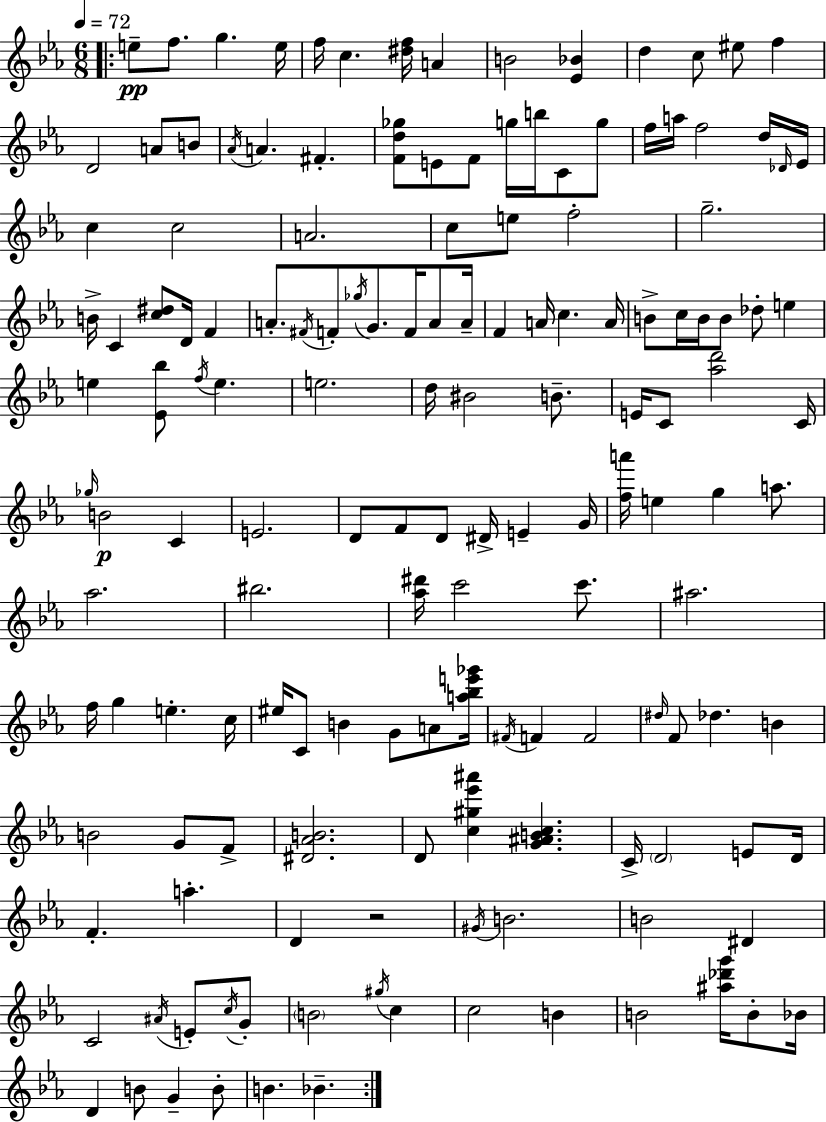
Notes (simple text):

E5/e F5/e. G5/q. E5/s F5/s C5/q. [D#5,F5]/s A4/q B4/h [Eb4,Bb4]/q D5/q C5/e E#5/e F5/q D4/h A4/e B4/e {Ab4/s} A4/q. F#4/q. [F4,D5,Gb5]/e E4/e F4/e G5/s B5/s C4/e G5/e F5/s A5/s F5/h D5/s {Db4/s} Eb4/s C5/q C5/h A4/h. C5/e E5/e F5/h G5/h. B4/s C4/q [C5,D#5]/e D4/s F4/q A4/e. {F#4/s} F4/e {Gb5/s} G4/e. F4/s A4/e A4/s F4/q A4/s C5/q. A4/s B4/e C5/s B4/s B4/e Db5/e E5/q E5/q [Eb4,Bb5]/e {F5/s} E5/q. E5/h. D5/s B#4/h B4/e. E4/s C4/e [Ab5,D6]/h C4/s {Gb5/s} B4/h C4/q E4/h. D4/e F4/e D4/e D#4/s E4/q G4/s [F5,A6]/s E5/q G5/q A5/e. Ab5/h. B#5/h. [Ab5,D#6]/s C6/h C6/e. A#5/h. F5/s G5/q E5/q. C5/s E#5/s C4/e B4/q G4/e A4/e [A5,Bb5,E6,Gb6]/s {F#4/s} F4/q F4/h {D#5/s} F4/e Db5/q. B4/q B4/h G4/e F4/e [D#4,Ab4,B4]/h. D4/e [C5,G#5,Eb6,A#6]/q [G4,A#4,B4,C5]/q. C4/s D4/h E4/e D4/s F4/q. A5/q. D4/q R/h {G#4/s} B4/h. B4/h D#4/q C4/h {A#4/s} E4/e {C5/s} G4/e B4/h {G#5/s} C5/q C5/h B4/q B4/h [A#5,Db6,G6]/s B4/e Bb4/s D4/q B4/e G4/q B4/e B4/q. Bb4/q.